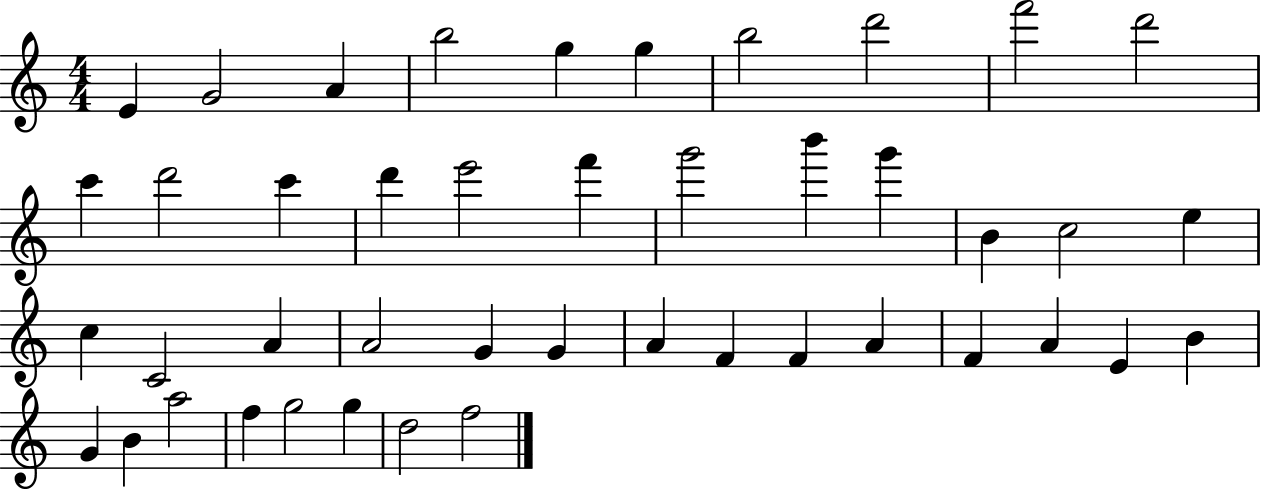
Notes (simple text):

E4/q G4/h A4/q B5/h G5/q G5/q B5/h D6/h F6/h D6/h C6/q D6/h C6/q D6/q E6/h F6/q G6/h B6/q G6/q B4/q C5/h E5/q C5/q C4/h A4/q A4/h G4/q G4/q A4/q F4/q F4/q A4/q F4/q A4/q E4/q B4/q G4/q B4/q A5/h F5/q G5/h G5/q D5/h F5/h